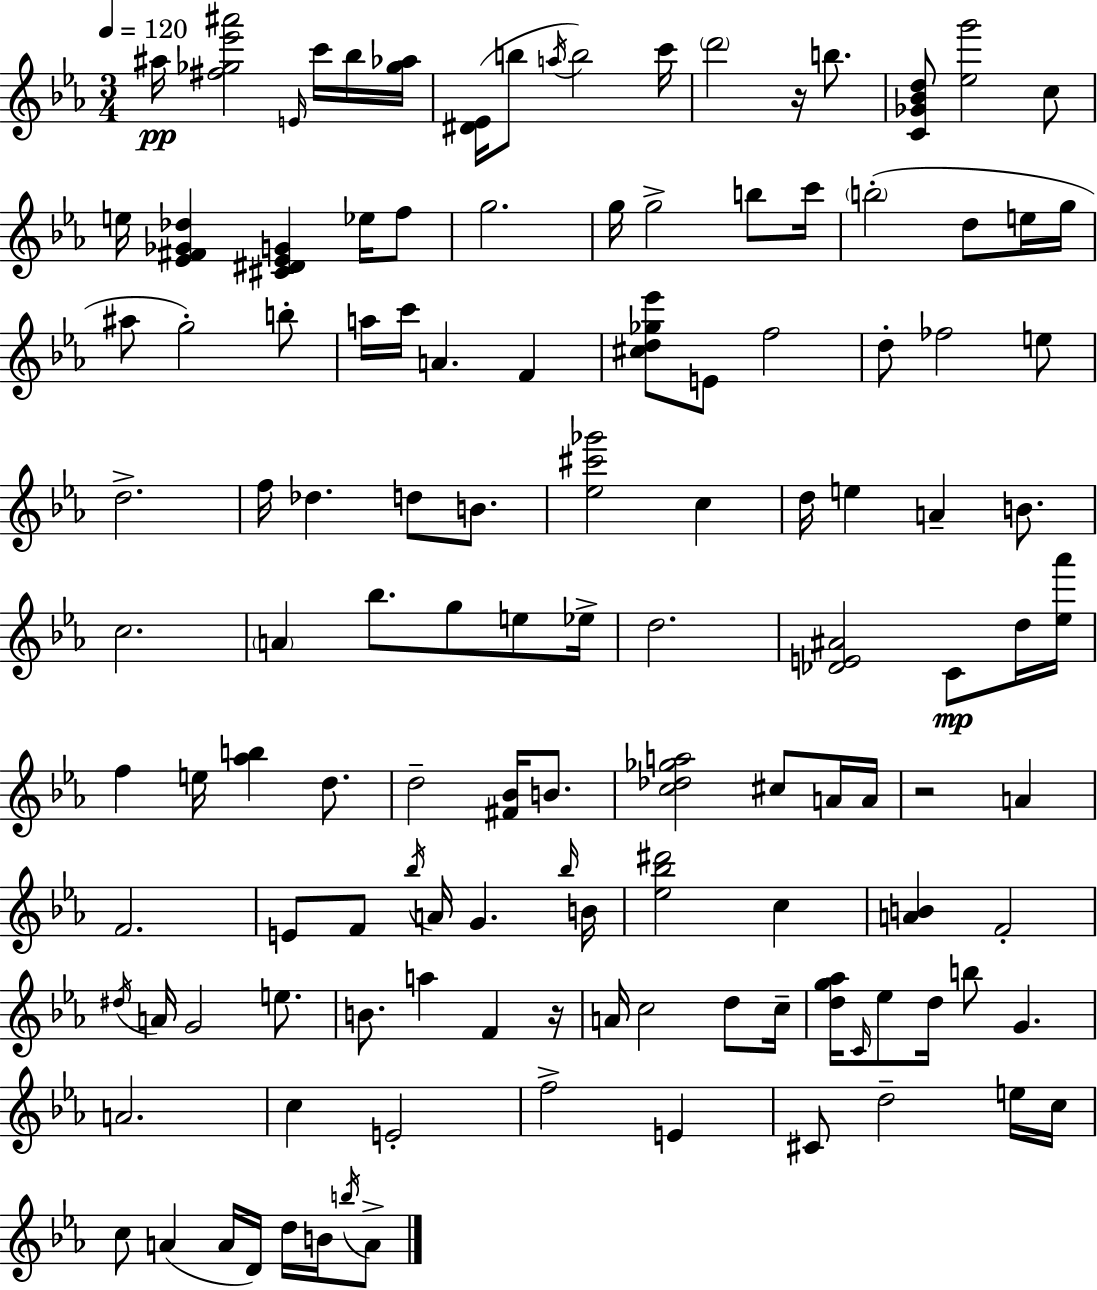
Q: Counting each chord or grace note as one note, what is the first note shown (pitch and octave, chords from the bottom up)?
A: A#5